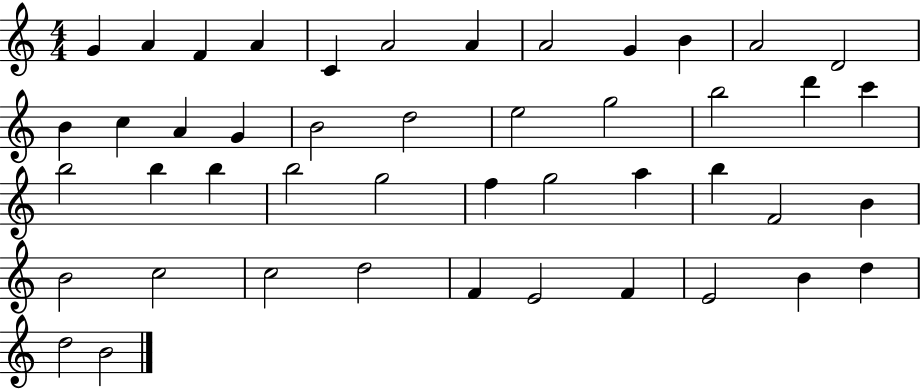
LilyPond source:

{
  \clef treble
  \numericTimeSignature
  \time 4/4
  \key c \major
  g'4 a'4 f'4 a'4 | c'4 a'2 a'4 | a'2 g'4 b'4 | a'2 d'2 | \break b'4 c''4 a'4 g'4 | b'2 d''2 | e''2 g''2 | b''2 d'''4 c'''4 | \break b''2 b''4 b''4 | b''2 g''2 | f''4 g''2 a''4 | b''4 f'2 b'4 | \break b'2 c''2 | c''2 d''2 | f'4 e'2 f'4 | e'2 b'4 d''4 | \break d''2 b'2 | \bar "|."
}